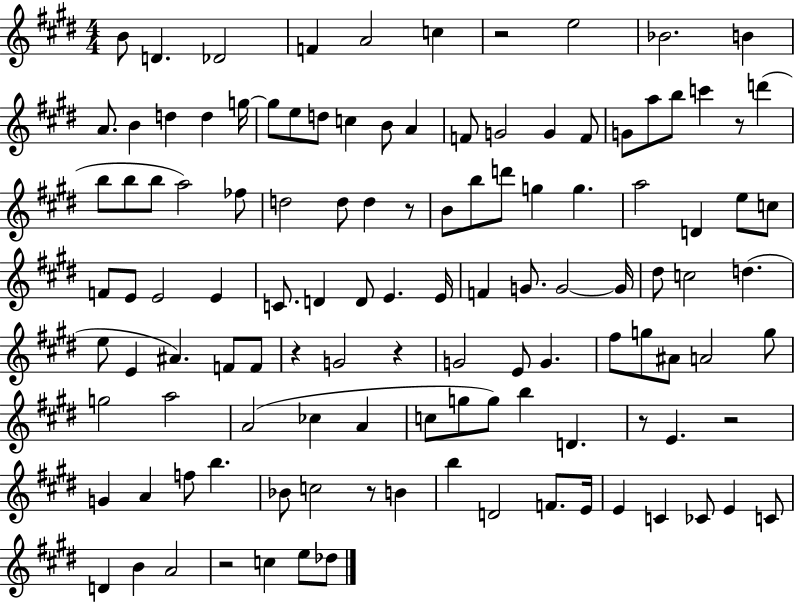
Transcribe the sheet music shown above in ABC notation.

X:1
T:
M:4/4
L:1/8
K:E
B =D3 _D4 | =F2 A4 =c2 | z4 e4 | _B6 =B2 |
A3/2 B2 =d2 =d2 =g/2- | =g e =d =c2 B A2 | =F =G4 =G2 =F | =G a b =c'2 z (=d'2 |
b b b a4) _f | =d4 =d =d2 z | B b =d' =g2 =g3 | a4 =D2 e =c |
=F E E4 E2 | =C3/2 =D2 =D E3 E/2 | =F2 =G3/2 =G4- =G/2 | d =c4 (=d3 |
e E2 ^A3) =F =F | z2 =G4 z2 | =G4 E =G3 | f =g ^A =A4 =g |
=g4 a4 | (A4 _c2 A2 | =c =g =g) b2 =D3 | z E3 z4 |
=G2 A2 =f b3 | _B =c4 z =B2 | b2 =D4 =F3/2 E/2 | E2 =C2 _C E2 =C |
=D2 B2 A4 | z4 =c2 e _d |]